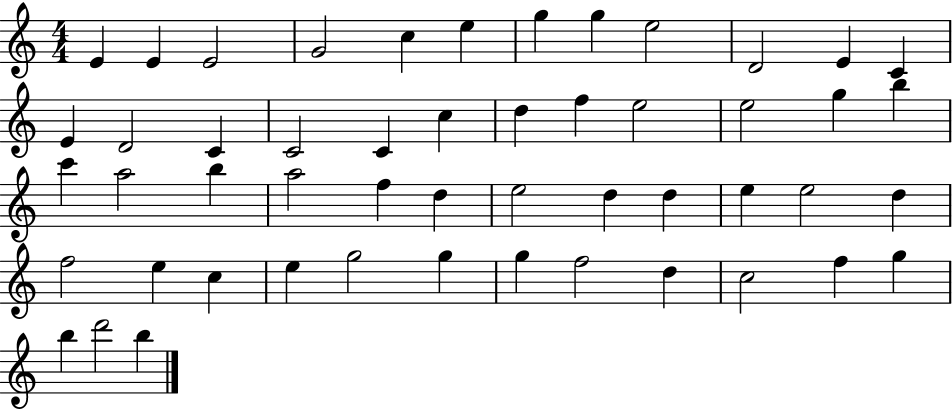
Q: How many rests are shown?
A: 0